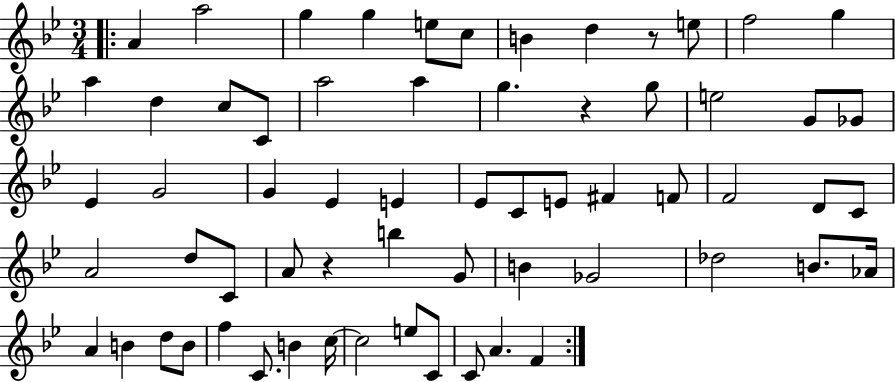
A4/q A5/h G5/q G5/q E5/e C5/e B4/q D5/q R/e E5/e F5/h G5/q A5/q D5/q C5/e C4/e A5/h A5/q G5/q. R/q G5/e E5/h G4/e Gb4/e Eb4/q G4/h G4/q Eb4/q E4/q Eb4/e C4/e E4/e F#4/q F4/e F4/h D4/e C4/e A4/h D5/e C4/e A4/e R/q B5/q G4/e B4/q Gb4/h Db5/h B4/e. Ab4/s A4/q B4/q D5/e B4/e F5/q C4/e. B4/q C5/s C5/h E5/e C4/e C4/e A4/q. F4/q